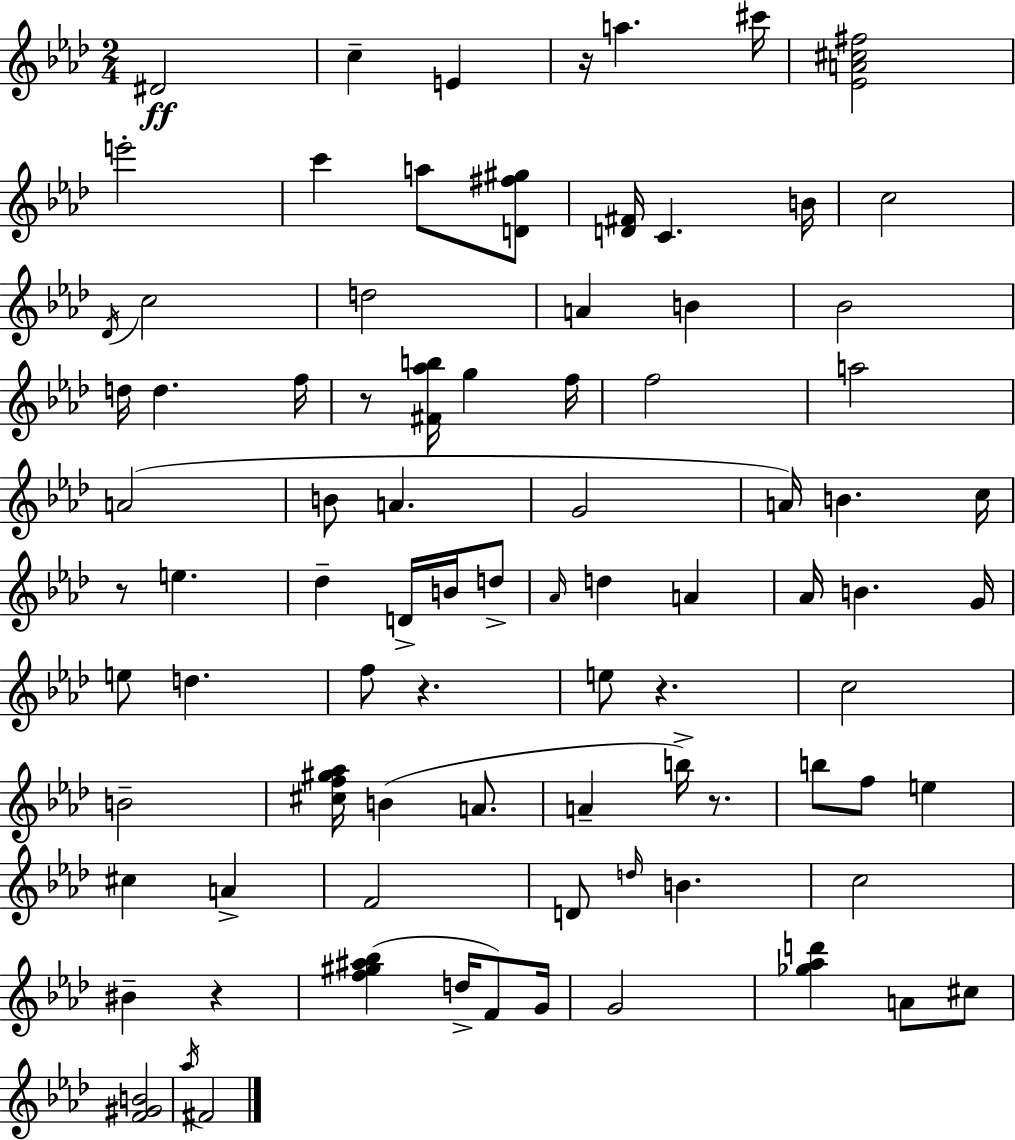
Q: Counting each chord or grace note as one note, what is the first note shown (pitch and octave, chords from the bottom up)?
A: D#4